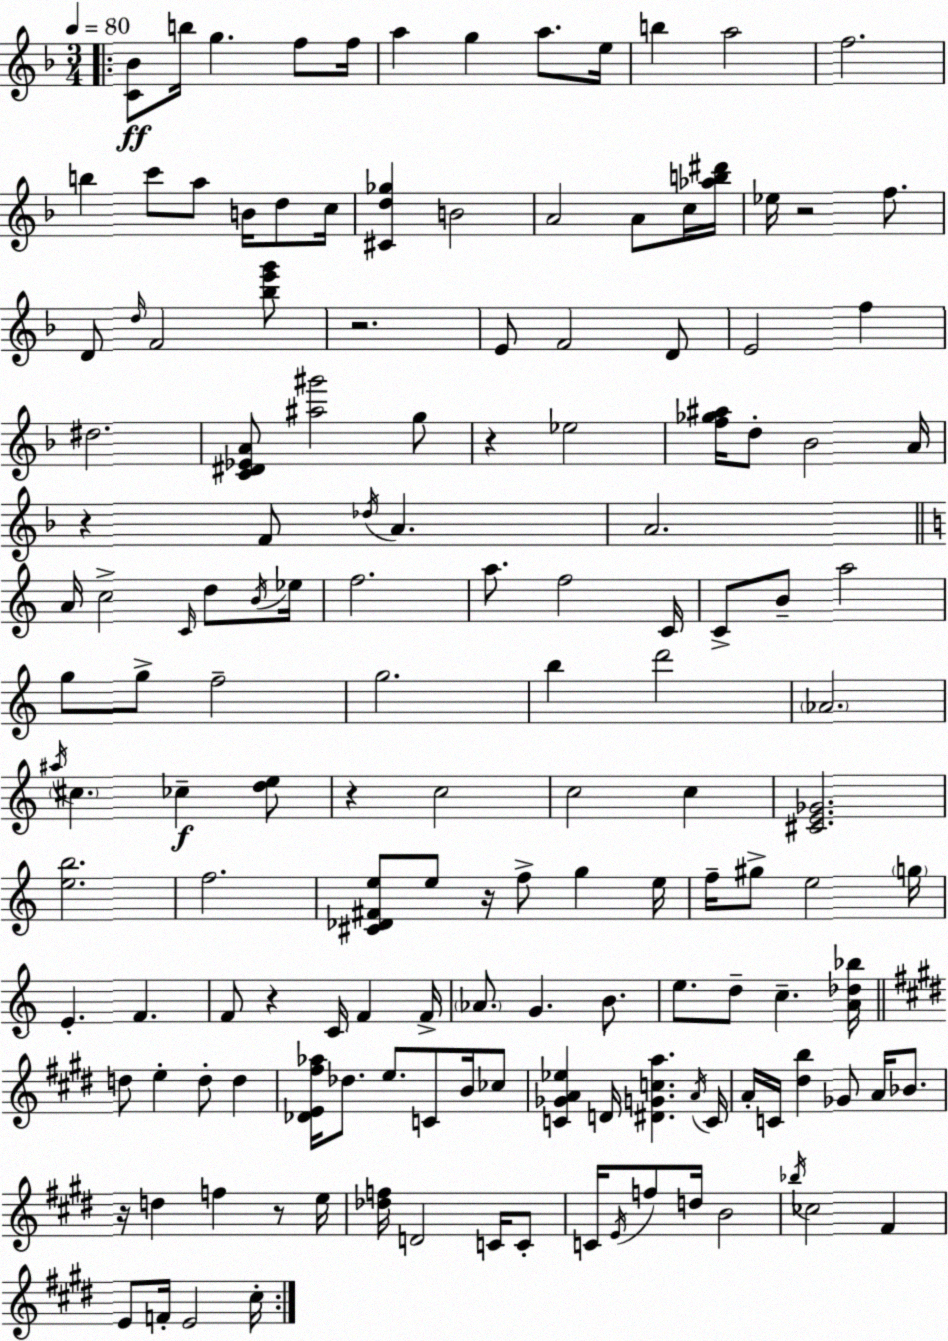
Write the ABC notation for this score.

X:1
T:
M:3/4
L:1/8
Q:1/4=80
K:Dm
|: !ff![CB] =b/2 g3 f f/2 | a2 g2 a3/2 e/2 | =b2 a4 | f6 |
=b2 c' a =B/2 d c/2 | [^Cd_g]2 =B4 | A4 A c/2 [_a=b^d']/2 | _e/2 z4 f3/2 |
D {d/2} F4 [be'g'] | z6 | E F4 D | E4 f2 |
^d6 | [C^D_EA] [^a^g']4 =g | z2 _e4 | [f_g^a]/2 .d B4 =A/2 |
z2 F {/_d/2} A3 | A6 ||
K:C
A/2 !accent!c4 {C/2} d {/B/2} _e/2 | f6 | a3/2 f4 C/2 | !accent!C !tenuto!B a4 |
g !accent!g !tenuto!f4 | g6 | b2 d'4 | _A6 |
{/^a/2} ^c3 !f!!tenuto!_c2 [de] | z2 c4 | c4 c2 | [^CE_G]6 |
[eb]6 | f6 | [^C_D^Fe] e z/2 !accent!=f g2 e/2 | !tenuto!f/2 !accent!^g e4 =g/2 |
.E3 F3 | F z2 C/2 F2 !accent!F/2 | _A3/2 G3 B3/2 | e3/2 !tenuto!d !tenuto!c3 [A_d_b]/2 ||
K:E
=d .e2 .=d =d2 | [_DEf_a]/2 _d3/2 e3/2 =C B/2 _c | [=C_GA_e]2 =D/2 [^D=G=ca]3 {/A/2} =C/2 | .A/2 =C/2 [db]2 _G A/2 _B3/2 |
z/2 =d2 =f2 z e/2 | [_d=f]/2 =D4 =C/2 .=C | =C/2 {/E/2} =f =d/2 B4 | {/_b/2} _c4 F2 |
E .=F/2 E4 .c/2 :|